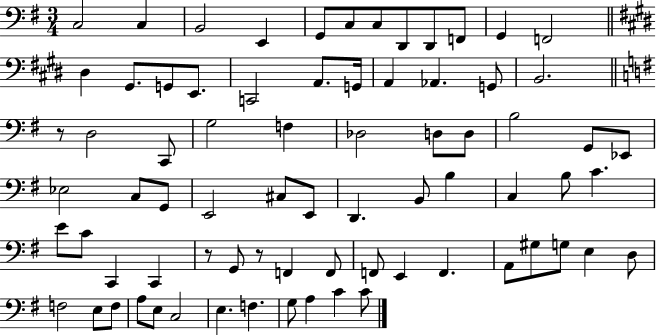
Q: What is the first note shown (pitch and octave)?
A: C3